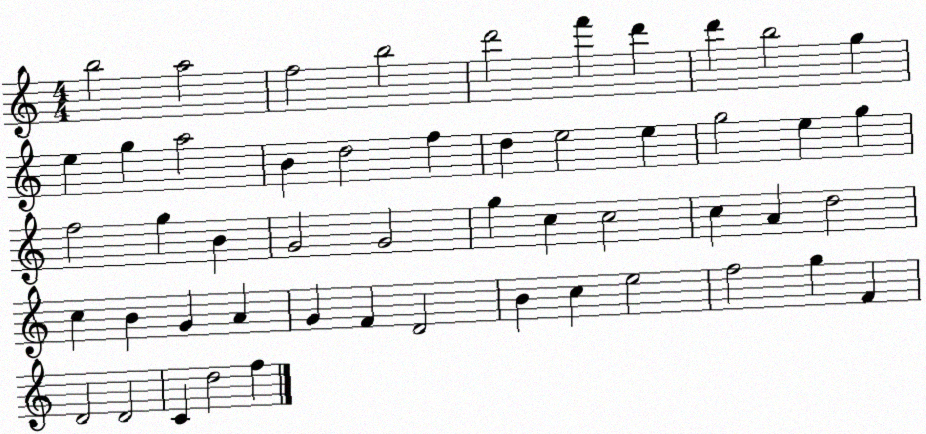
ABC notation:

X:1
T:
M:4/4
L:1/8
K:C
b4 a4 | f4 b4 | d'4 f'2 d'2 | d'2 b4 g2 |
e2 g2 a4 | B2 d4 f2 | d2 e4 e2 | g4 e2 g2 |
f4 g2 B2 | G4 G4 | g2 c2 c4 | c2 A2 d4 |
c2 B2 G2 A2 | G2 F2 D4 | B2 c2 e4 | f4 g2 F2 |
D4 D4 | C2 d4 f2 |]